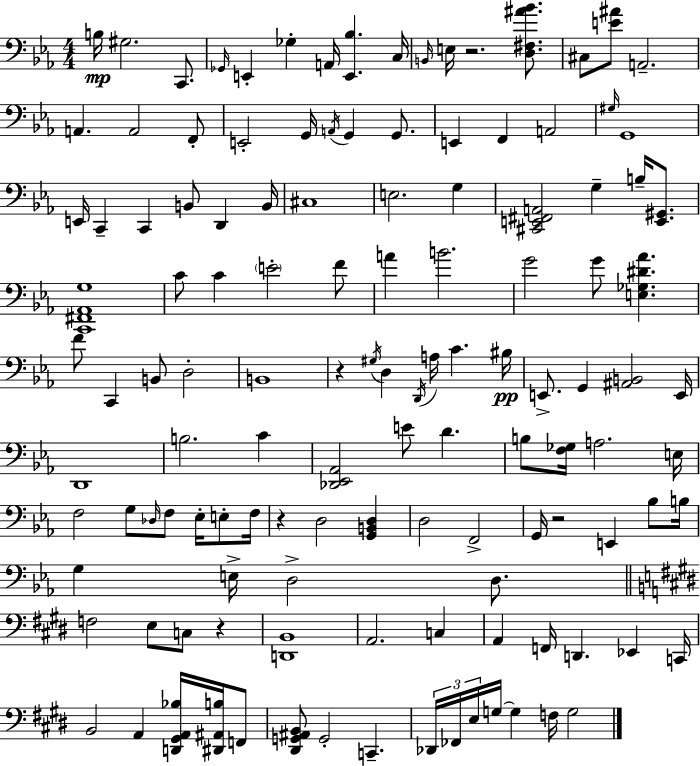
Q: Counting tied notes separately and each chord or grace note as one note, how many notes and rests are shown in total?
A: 126